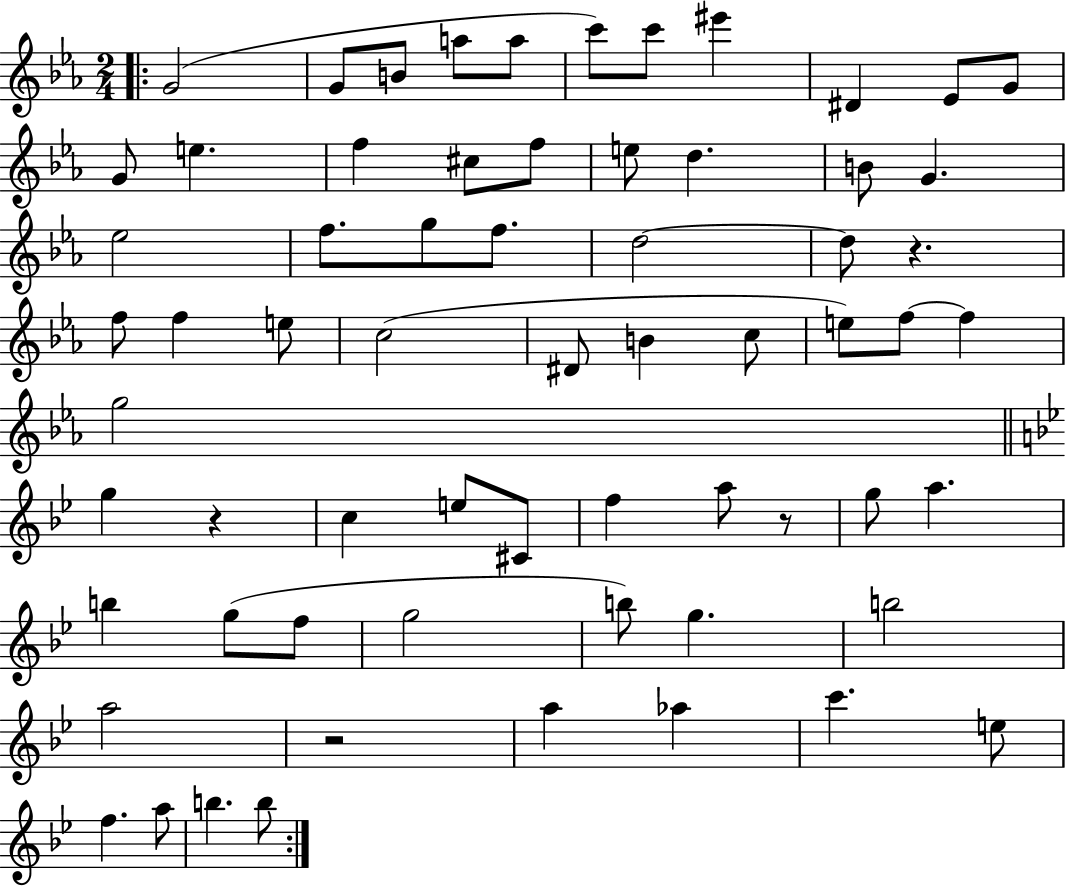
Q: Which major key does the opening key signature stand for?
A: Eb major